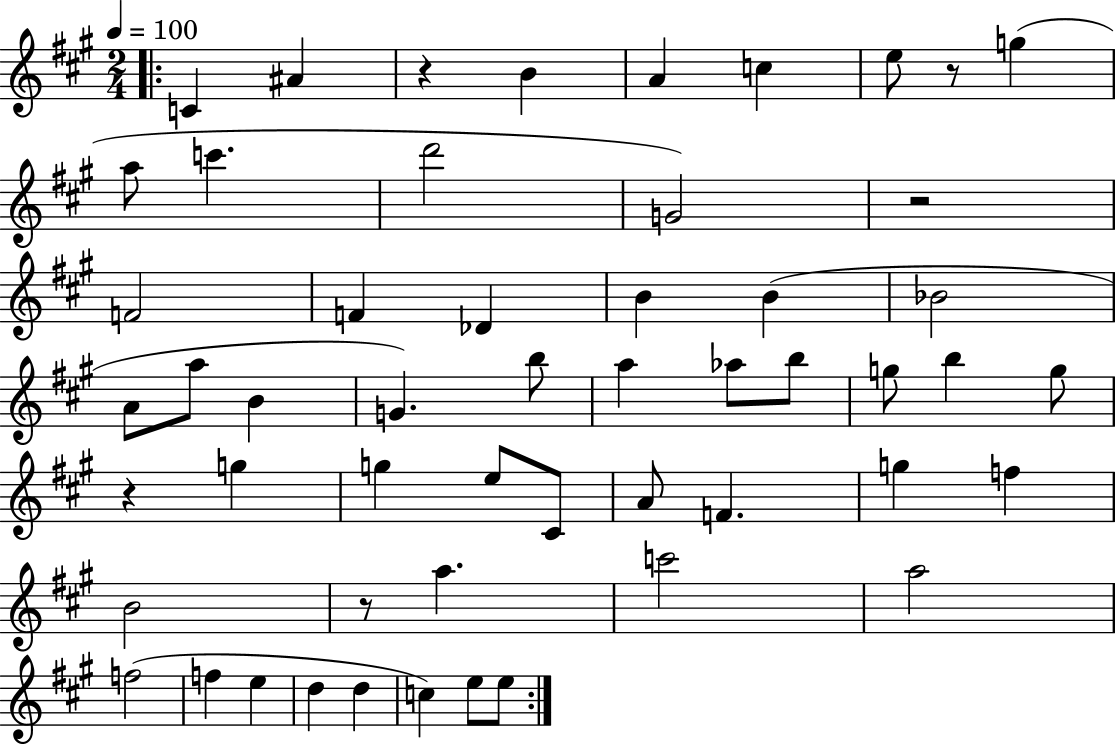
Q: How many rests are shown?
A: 5